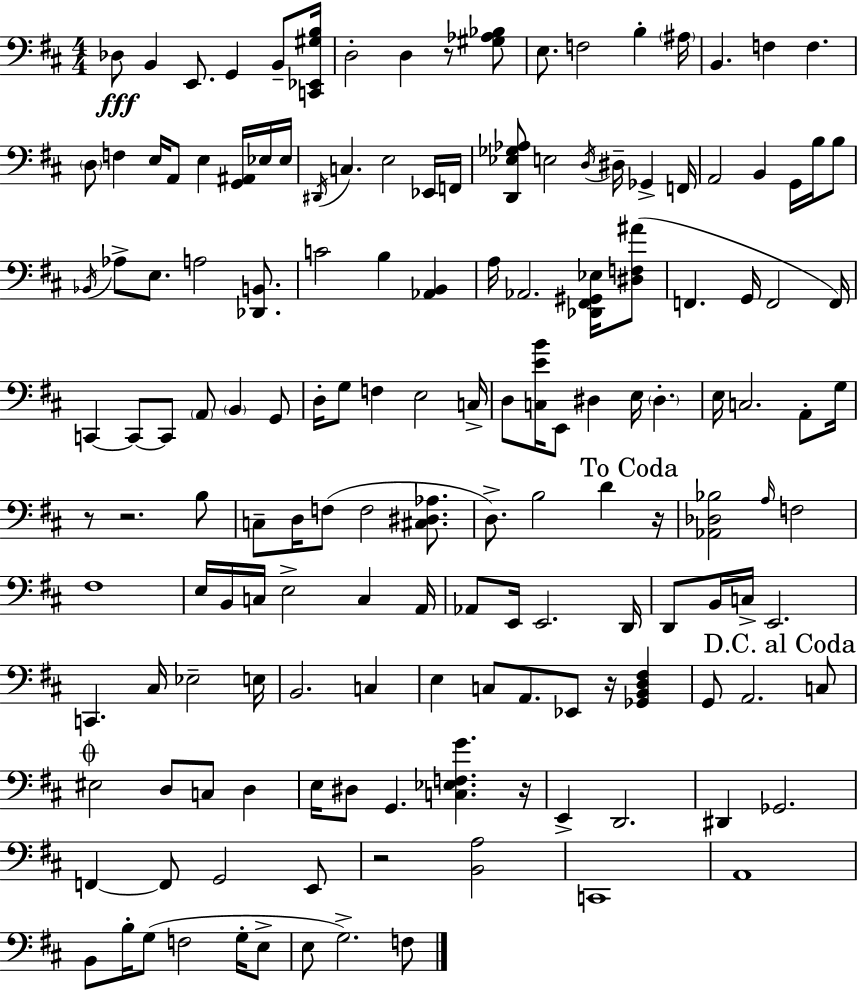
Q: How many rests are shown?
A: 7